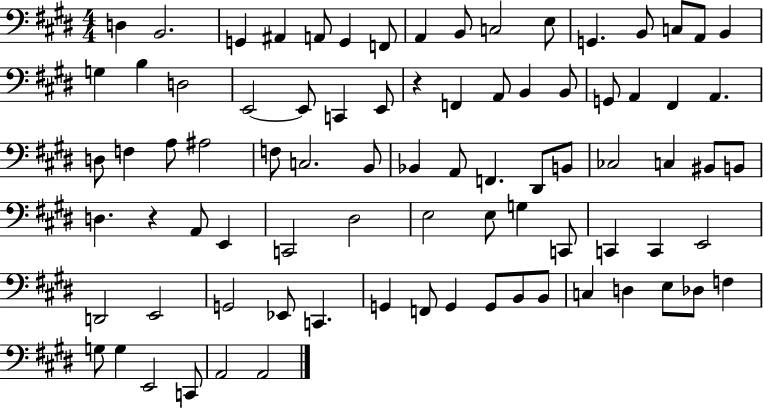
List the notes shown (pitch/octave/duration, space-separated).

D3/q B2/h. G2/q A#2/q A2/e G2/q F2/e A2/q B2/e C3/h E3/e G2/q. B2/e C3/e A2/e B2/q G3/q B3/q D3/h E2/h E2/e C2/q E2/e R/q F2/q A2/e B2/q B2/e G2/e A2/q F#2/q A2/q. D3/e F3/q A3/e A#3/h F3/e C3/h. B2/e Bb2/q A2/e F2/q. D#2/e B2/e Cb3/h C3/q B#2/e B2/e D3/q. R/q A2/e E2/q C2/h D#3/h E3/h E3/e G3/q C2/e C2/q C2/q E2/h D2/h E2/h G2/h Eb2/e C2/q. G2/q F2/e G2/q G2/e B2/e B2/e C3/q D3/q E3/e Db3/e F3/q G3/e G3/q E2/h C2/e A2/h A2/h